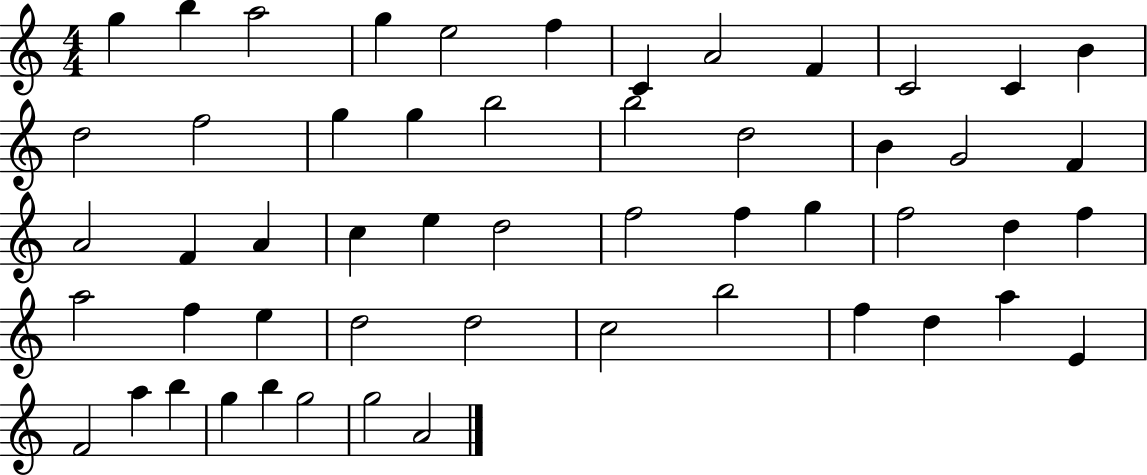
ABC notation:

X:1
T:
M:4/4
L:1/8
K:C
g2 b2 a4 | g2 e4 f2 | C2 A4 F2 | C4 C2 B2 |
d4 f4 | g2 g2 b4 | b4 d4 | B2 G4 F2 |
A4 F2 A2 | c2 e2 d4 | f4 f2 g2 | f4 d2 f2 |
a4 f2 e2 | d4 d4 | c4 b4 | f2 d2 a2 E2 |
F4 a2 b2 | g2 b2 g4 | g4 A4 |]